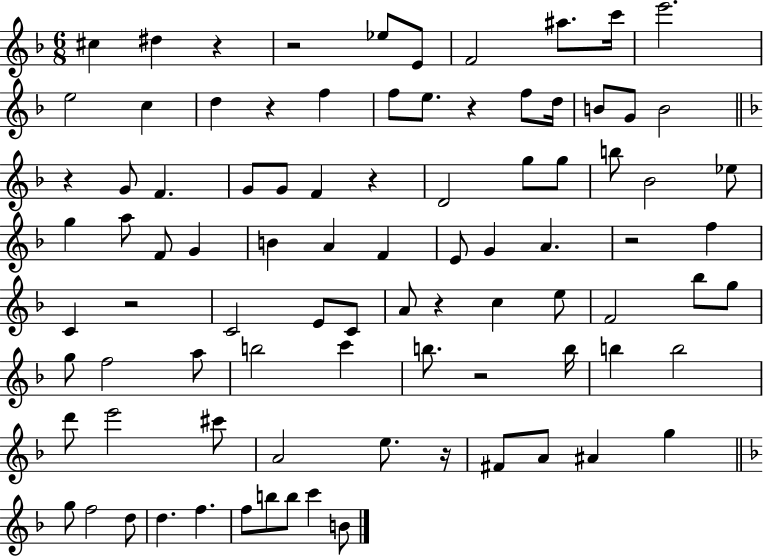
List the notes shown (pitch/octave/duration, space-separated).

C#5/q D#5/q R/q R/h Eb5/e E4/e F4/h A#5/e. C6/s E6/h. E5/h C5/q D5/q R/q F5/q F5/e E5/e. R/q F5/e D5/s B4/e G4/e B4/h R/q G4/e F4/q. G4/e G4/e F4/q R/q D4/h G5/e G5/e B5/e Bb4/h Eb5/e G5/q A5/e F4/e G4/q B4/q A4/q F4/q E4/e G4/q A4/q. R/h F5/q C4/q R/h C4/h E4/e C4/e A4/e R/q C5/q E5/e F4/h Bb5/e G5/e G5/e F5/h A5/e B5/h C6/q B5/e. R/h B5/s B5/q B5/h D6/e E6/h C#6/e A4/h E5/e. R/s F#4/e A4/e A#4/q G5/q G5/e F5/h D5/e D5/q. F5/q. F5/e B5/e B5/e C6/q B4/e